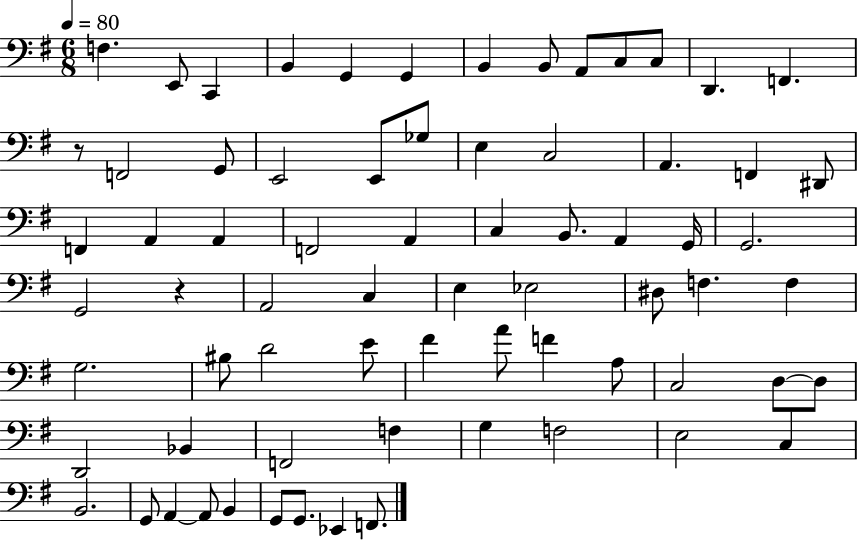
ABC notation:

X:1
T:
M:6/8
L:1/8
Q:1/4=80
K:G clef=bass
=F,3 E,, C,,2 | B,,2 G,,2 G,,2 | B,,2 B,, A,, C, C, | D,,3 =F,,3 |
z =F,,4 G,, | E,,4 E,, _G, | E,2 C,4 | A,,3 =F,,2 ^D,, |
=F,,2 A,,2 A,,2 | =F,,4 A,,2 | C,2 B,,3/2 A,,2 G,,/2 | G,,6 |
G,,4 z2 | A,,4 C,2 | E,2 _E,4 | ^D, =F,3 =F,2 |
G,6 | ^B, D4 E | F2 A =F2 A, | C,4 D,- D, |
D,,4 _B,,2 | =F,,4 =F,2 | G,2 =F,4 | E,4 C,2 |
B,,6 | G,, A,,2- A,, B,,2 | G,, G,,3/2 _E,,2 =F,,3/2 |]